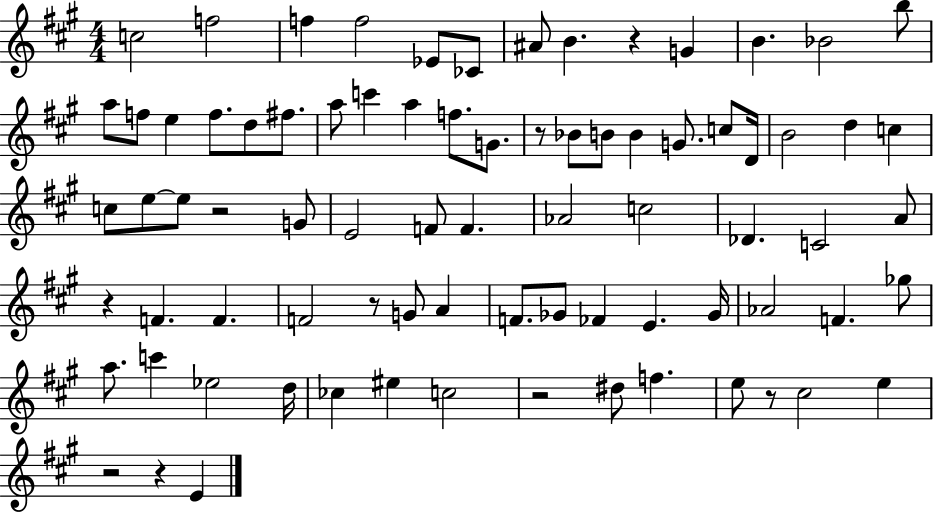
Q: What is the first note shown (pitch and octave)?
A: C5